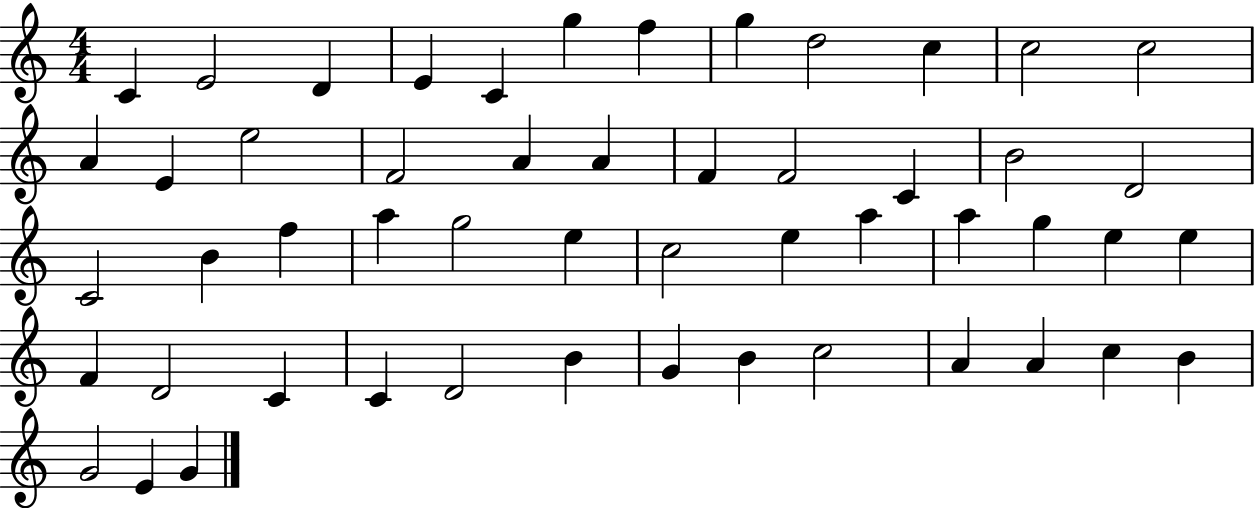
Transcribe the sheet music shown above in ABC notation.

X:1
T:
M:4/4
L:1/8
K:C
C2 E4 D2 | E2 C2 g2 f2 | g2 d4 c2 | c4 c4 |
A2 E2 e4 | F4 A2 A2 | F2 F4 C2 | B4 D4 |
C4 B2 f2 | a2 g4 e2 | c4 e2 a2 | a2 g2 e2 e2 |
F2 D4 C2 | C2 D4 B2 | G2 B2 c4 | A2 A2 c2 B2 |
G4 E2 G2 |]